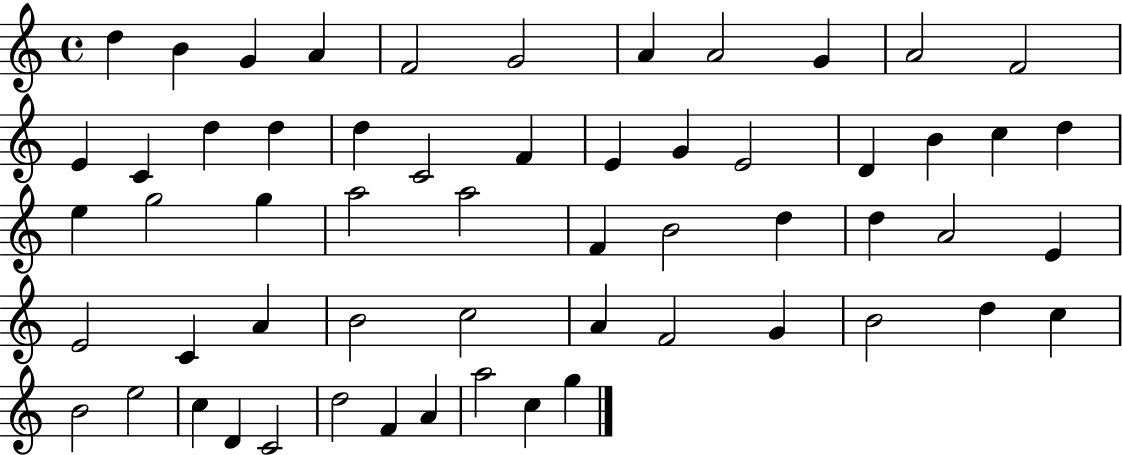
{
  \clef treble
  \time 4/4
  \defaultTimeSignature
  \key c \major
  d''4 b'4 g'4 a'4 | f'2 g'2 | a'4 a'2 g'4 | a'2 f'2 | \break e'4 c'4 d''4 d''4 | d''4 c'2 f'4 | e'4 g'4 e'2 | d'4 b'4 c''4 d''4 | \break e''4 g''2 g''4 | a''2 a''2 | f'4 b'2 d''4 | d''4 a'2 e'4 | \break e'2 c'4 a'4 | b'2 c''2 | a'4 f'2 g'4 | b'2 d''4 c''4 | \break b'2 e''2 | c''4 d'4 c'2 | d''2 f'4 a'4 | a''2 c''4 g''4 | \break \bar "|."
}